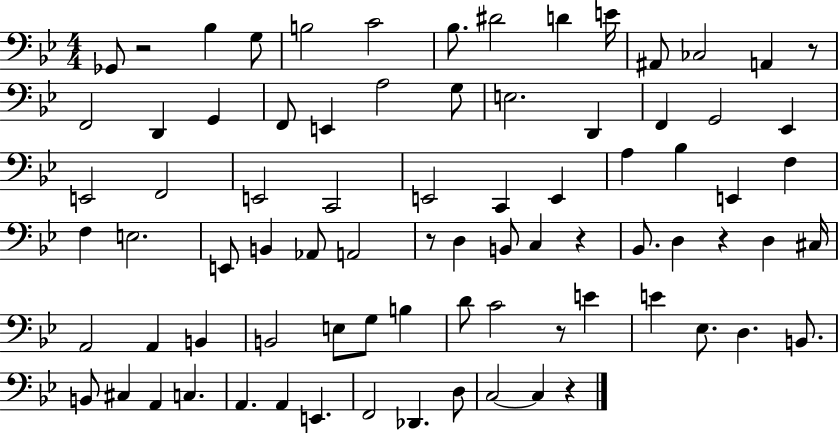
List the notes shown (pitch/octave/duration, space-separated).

Gb2/e R/h Bb3/q G3/e B3/h C4/h Bb3/e. D#4/h D4/q E4/s A#2/e Cb3/h A2/q R/e F2/h D2/q G2/q F2/e E2/q A3/h G3/e E3/h. D2/q F2/q G2/h Eb2/q E2/h F2/h E2/h C2/h E2/h C2/q E2/q A3/q Bb3/q E2/q F3/q F3/q E3/h. E2/e B2/q Ab2/e A2/h R/e D3/q B2/e C3/q R/q Bb2/e. D3/q R/q D3/q C#3/s A2/h A2/q B2/q B2/h E3/e G3/e B3/q D4/e C4/h R/e E4/q E4/q Eb3/e. D3/q. B2/e. B2/e C#3/q A2/q C3/q. A2/q. A2/q E2/q. F2/h Db2/q. D3/e C3/h C3/q R/q